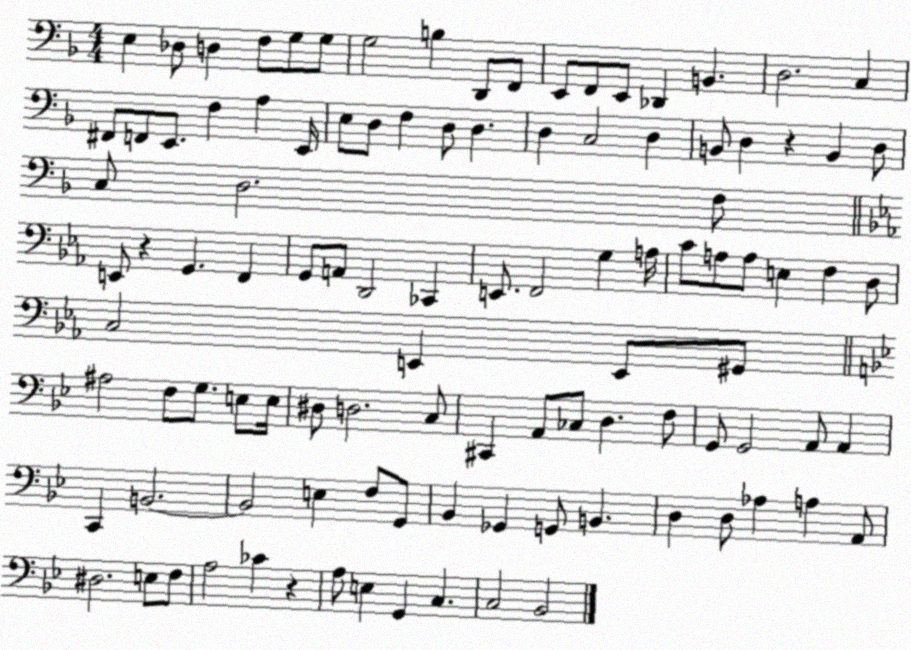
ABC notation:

X:1
T:
M:4/4
L:1/8
K:F clef=bass
E,2 _D, =D,2 F, G, G, | G,4 =B,2 D,, F,, | E,, F,, E,, _D,,2 =B,,3 | D,6 C,2 |
^F,, =F,, E,,3/2 =F,2 A,2 E,,/2 | E, D, F,2 D, D,3 | D,2 C,4 D,2 | =B,, D,2 z2 =B,,2 D, |
C, D,6 F, ||
K:Cm clef=bass
=E,, z2 G,,3 F,,2 | G,, =A,, D,,4 _C,,2 | =E,,3/2 F,,4 G,2 =A,/2 | C =A, =A, =E,2 F,2 D, |
C,4 =E,,2 =E,, ^G,, ||
K:Bb clef=bass
^A,4 F, G,3/2 =E, =E,/2 | ^D, =D,6 C, | ^C,,2 A,, _C, D,3 F, | G,, G,,4 A,, A,,2 |
C,,2 =B,,6- | =B,,4 =E,2 F, G,, | B,,2 _G,,2 =G,, =B,,3 | D,2 D, _A,2 =A,2 =A,, |
^D,6 =E, F, | A,4 _C2 z2 | A, =E,2 G,,2 C,3 | C,4 B,,4 |]